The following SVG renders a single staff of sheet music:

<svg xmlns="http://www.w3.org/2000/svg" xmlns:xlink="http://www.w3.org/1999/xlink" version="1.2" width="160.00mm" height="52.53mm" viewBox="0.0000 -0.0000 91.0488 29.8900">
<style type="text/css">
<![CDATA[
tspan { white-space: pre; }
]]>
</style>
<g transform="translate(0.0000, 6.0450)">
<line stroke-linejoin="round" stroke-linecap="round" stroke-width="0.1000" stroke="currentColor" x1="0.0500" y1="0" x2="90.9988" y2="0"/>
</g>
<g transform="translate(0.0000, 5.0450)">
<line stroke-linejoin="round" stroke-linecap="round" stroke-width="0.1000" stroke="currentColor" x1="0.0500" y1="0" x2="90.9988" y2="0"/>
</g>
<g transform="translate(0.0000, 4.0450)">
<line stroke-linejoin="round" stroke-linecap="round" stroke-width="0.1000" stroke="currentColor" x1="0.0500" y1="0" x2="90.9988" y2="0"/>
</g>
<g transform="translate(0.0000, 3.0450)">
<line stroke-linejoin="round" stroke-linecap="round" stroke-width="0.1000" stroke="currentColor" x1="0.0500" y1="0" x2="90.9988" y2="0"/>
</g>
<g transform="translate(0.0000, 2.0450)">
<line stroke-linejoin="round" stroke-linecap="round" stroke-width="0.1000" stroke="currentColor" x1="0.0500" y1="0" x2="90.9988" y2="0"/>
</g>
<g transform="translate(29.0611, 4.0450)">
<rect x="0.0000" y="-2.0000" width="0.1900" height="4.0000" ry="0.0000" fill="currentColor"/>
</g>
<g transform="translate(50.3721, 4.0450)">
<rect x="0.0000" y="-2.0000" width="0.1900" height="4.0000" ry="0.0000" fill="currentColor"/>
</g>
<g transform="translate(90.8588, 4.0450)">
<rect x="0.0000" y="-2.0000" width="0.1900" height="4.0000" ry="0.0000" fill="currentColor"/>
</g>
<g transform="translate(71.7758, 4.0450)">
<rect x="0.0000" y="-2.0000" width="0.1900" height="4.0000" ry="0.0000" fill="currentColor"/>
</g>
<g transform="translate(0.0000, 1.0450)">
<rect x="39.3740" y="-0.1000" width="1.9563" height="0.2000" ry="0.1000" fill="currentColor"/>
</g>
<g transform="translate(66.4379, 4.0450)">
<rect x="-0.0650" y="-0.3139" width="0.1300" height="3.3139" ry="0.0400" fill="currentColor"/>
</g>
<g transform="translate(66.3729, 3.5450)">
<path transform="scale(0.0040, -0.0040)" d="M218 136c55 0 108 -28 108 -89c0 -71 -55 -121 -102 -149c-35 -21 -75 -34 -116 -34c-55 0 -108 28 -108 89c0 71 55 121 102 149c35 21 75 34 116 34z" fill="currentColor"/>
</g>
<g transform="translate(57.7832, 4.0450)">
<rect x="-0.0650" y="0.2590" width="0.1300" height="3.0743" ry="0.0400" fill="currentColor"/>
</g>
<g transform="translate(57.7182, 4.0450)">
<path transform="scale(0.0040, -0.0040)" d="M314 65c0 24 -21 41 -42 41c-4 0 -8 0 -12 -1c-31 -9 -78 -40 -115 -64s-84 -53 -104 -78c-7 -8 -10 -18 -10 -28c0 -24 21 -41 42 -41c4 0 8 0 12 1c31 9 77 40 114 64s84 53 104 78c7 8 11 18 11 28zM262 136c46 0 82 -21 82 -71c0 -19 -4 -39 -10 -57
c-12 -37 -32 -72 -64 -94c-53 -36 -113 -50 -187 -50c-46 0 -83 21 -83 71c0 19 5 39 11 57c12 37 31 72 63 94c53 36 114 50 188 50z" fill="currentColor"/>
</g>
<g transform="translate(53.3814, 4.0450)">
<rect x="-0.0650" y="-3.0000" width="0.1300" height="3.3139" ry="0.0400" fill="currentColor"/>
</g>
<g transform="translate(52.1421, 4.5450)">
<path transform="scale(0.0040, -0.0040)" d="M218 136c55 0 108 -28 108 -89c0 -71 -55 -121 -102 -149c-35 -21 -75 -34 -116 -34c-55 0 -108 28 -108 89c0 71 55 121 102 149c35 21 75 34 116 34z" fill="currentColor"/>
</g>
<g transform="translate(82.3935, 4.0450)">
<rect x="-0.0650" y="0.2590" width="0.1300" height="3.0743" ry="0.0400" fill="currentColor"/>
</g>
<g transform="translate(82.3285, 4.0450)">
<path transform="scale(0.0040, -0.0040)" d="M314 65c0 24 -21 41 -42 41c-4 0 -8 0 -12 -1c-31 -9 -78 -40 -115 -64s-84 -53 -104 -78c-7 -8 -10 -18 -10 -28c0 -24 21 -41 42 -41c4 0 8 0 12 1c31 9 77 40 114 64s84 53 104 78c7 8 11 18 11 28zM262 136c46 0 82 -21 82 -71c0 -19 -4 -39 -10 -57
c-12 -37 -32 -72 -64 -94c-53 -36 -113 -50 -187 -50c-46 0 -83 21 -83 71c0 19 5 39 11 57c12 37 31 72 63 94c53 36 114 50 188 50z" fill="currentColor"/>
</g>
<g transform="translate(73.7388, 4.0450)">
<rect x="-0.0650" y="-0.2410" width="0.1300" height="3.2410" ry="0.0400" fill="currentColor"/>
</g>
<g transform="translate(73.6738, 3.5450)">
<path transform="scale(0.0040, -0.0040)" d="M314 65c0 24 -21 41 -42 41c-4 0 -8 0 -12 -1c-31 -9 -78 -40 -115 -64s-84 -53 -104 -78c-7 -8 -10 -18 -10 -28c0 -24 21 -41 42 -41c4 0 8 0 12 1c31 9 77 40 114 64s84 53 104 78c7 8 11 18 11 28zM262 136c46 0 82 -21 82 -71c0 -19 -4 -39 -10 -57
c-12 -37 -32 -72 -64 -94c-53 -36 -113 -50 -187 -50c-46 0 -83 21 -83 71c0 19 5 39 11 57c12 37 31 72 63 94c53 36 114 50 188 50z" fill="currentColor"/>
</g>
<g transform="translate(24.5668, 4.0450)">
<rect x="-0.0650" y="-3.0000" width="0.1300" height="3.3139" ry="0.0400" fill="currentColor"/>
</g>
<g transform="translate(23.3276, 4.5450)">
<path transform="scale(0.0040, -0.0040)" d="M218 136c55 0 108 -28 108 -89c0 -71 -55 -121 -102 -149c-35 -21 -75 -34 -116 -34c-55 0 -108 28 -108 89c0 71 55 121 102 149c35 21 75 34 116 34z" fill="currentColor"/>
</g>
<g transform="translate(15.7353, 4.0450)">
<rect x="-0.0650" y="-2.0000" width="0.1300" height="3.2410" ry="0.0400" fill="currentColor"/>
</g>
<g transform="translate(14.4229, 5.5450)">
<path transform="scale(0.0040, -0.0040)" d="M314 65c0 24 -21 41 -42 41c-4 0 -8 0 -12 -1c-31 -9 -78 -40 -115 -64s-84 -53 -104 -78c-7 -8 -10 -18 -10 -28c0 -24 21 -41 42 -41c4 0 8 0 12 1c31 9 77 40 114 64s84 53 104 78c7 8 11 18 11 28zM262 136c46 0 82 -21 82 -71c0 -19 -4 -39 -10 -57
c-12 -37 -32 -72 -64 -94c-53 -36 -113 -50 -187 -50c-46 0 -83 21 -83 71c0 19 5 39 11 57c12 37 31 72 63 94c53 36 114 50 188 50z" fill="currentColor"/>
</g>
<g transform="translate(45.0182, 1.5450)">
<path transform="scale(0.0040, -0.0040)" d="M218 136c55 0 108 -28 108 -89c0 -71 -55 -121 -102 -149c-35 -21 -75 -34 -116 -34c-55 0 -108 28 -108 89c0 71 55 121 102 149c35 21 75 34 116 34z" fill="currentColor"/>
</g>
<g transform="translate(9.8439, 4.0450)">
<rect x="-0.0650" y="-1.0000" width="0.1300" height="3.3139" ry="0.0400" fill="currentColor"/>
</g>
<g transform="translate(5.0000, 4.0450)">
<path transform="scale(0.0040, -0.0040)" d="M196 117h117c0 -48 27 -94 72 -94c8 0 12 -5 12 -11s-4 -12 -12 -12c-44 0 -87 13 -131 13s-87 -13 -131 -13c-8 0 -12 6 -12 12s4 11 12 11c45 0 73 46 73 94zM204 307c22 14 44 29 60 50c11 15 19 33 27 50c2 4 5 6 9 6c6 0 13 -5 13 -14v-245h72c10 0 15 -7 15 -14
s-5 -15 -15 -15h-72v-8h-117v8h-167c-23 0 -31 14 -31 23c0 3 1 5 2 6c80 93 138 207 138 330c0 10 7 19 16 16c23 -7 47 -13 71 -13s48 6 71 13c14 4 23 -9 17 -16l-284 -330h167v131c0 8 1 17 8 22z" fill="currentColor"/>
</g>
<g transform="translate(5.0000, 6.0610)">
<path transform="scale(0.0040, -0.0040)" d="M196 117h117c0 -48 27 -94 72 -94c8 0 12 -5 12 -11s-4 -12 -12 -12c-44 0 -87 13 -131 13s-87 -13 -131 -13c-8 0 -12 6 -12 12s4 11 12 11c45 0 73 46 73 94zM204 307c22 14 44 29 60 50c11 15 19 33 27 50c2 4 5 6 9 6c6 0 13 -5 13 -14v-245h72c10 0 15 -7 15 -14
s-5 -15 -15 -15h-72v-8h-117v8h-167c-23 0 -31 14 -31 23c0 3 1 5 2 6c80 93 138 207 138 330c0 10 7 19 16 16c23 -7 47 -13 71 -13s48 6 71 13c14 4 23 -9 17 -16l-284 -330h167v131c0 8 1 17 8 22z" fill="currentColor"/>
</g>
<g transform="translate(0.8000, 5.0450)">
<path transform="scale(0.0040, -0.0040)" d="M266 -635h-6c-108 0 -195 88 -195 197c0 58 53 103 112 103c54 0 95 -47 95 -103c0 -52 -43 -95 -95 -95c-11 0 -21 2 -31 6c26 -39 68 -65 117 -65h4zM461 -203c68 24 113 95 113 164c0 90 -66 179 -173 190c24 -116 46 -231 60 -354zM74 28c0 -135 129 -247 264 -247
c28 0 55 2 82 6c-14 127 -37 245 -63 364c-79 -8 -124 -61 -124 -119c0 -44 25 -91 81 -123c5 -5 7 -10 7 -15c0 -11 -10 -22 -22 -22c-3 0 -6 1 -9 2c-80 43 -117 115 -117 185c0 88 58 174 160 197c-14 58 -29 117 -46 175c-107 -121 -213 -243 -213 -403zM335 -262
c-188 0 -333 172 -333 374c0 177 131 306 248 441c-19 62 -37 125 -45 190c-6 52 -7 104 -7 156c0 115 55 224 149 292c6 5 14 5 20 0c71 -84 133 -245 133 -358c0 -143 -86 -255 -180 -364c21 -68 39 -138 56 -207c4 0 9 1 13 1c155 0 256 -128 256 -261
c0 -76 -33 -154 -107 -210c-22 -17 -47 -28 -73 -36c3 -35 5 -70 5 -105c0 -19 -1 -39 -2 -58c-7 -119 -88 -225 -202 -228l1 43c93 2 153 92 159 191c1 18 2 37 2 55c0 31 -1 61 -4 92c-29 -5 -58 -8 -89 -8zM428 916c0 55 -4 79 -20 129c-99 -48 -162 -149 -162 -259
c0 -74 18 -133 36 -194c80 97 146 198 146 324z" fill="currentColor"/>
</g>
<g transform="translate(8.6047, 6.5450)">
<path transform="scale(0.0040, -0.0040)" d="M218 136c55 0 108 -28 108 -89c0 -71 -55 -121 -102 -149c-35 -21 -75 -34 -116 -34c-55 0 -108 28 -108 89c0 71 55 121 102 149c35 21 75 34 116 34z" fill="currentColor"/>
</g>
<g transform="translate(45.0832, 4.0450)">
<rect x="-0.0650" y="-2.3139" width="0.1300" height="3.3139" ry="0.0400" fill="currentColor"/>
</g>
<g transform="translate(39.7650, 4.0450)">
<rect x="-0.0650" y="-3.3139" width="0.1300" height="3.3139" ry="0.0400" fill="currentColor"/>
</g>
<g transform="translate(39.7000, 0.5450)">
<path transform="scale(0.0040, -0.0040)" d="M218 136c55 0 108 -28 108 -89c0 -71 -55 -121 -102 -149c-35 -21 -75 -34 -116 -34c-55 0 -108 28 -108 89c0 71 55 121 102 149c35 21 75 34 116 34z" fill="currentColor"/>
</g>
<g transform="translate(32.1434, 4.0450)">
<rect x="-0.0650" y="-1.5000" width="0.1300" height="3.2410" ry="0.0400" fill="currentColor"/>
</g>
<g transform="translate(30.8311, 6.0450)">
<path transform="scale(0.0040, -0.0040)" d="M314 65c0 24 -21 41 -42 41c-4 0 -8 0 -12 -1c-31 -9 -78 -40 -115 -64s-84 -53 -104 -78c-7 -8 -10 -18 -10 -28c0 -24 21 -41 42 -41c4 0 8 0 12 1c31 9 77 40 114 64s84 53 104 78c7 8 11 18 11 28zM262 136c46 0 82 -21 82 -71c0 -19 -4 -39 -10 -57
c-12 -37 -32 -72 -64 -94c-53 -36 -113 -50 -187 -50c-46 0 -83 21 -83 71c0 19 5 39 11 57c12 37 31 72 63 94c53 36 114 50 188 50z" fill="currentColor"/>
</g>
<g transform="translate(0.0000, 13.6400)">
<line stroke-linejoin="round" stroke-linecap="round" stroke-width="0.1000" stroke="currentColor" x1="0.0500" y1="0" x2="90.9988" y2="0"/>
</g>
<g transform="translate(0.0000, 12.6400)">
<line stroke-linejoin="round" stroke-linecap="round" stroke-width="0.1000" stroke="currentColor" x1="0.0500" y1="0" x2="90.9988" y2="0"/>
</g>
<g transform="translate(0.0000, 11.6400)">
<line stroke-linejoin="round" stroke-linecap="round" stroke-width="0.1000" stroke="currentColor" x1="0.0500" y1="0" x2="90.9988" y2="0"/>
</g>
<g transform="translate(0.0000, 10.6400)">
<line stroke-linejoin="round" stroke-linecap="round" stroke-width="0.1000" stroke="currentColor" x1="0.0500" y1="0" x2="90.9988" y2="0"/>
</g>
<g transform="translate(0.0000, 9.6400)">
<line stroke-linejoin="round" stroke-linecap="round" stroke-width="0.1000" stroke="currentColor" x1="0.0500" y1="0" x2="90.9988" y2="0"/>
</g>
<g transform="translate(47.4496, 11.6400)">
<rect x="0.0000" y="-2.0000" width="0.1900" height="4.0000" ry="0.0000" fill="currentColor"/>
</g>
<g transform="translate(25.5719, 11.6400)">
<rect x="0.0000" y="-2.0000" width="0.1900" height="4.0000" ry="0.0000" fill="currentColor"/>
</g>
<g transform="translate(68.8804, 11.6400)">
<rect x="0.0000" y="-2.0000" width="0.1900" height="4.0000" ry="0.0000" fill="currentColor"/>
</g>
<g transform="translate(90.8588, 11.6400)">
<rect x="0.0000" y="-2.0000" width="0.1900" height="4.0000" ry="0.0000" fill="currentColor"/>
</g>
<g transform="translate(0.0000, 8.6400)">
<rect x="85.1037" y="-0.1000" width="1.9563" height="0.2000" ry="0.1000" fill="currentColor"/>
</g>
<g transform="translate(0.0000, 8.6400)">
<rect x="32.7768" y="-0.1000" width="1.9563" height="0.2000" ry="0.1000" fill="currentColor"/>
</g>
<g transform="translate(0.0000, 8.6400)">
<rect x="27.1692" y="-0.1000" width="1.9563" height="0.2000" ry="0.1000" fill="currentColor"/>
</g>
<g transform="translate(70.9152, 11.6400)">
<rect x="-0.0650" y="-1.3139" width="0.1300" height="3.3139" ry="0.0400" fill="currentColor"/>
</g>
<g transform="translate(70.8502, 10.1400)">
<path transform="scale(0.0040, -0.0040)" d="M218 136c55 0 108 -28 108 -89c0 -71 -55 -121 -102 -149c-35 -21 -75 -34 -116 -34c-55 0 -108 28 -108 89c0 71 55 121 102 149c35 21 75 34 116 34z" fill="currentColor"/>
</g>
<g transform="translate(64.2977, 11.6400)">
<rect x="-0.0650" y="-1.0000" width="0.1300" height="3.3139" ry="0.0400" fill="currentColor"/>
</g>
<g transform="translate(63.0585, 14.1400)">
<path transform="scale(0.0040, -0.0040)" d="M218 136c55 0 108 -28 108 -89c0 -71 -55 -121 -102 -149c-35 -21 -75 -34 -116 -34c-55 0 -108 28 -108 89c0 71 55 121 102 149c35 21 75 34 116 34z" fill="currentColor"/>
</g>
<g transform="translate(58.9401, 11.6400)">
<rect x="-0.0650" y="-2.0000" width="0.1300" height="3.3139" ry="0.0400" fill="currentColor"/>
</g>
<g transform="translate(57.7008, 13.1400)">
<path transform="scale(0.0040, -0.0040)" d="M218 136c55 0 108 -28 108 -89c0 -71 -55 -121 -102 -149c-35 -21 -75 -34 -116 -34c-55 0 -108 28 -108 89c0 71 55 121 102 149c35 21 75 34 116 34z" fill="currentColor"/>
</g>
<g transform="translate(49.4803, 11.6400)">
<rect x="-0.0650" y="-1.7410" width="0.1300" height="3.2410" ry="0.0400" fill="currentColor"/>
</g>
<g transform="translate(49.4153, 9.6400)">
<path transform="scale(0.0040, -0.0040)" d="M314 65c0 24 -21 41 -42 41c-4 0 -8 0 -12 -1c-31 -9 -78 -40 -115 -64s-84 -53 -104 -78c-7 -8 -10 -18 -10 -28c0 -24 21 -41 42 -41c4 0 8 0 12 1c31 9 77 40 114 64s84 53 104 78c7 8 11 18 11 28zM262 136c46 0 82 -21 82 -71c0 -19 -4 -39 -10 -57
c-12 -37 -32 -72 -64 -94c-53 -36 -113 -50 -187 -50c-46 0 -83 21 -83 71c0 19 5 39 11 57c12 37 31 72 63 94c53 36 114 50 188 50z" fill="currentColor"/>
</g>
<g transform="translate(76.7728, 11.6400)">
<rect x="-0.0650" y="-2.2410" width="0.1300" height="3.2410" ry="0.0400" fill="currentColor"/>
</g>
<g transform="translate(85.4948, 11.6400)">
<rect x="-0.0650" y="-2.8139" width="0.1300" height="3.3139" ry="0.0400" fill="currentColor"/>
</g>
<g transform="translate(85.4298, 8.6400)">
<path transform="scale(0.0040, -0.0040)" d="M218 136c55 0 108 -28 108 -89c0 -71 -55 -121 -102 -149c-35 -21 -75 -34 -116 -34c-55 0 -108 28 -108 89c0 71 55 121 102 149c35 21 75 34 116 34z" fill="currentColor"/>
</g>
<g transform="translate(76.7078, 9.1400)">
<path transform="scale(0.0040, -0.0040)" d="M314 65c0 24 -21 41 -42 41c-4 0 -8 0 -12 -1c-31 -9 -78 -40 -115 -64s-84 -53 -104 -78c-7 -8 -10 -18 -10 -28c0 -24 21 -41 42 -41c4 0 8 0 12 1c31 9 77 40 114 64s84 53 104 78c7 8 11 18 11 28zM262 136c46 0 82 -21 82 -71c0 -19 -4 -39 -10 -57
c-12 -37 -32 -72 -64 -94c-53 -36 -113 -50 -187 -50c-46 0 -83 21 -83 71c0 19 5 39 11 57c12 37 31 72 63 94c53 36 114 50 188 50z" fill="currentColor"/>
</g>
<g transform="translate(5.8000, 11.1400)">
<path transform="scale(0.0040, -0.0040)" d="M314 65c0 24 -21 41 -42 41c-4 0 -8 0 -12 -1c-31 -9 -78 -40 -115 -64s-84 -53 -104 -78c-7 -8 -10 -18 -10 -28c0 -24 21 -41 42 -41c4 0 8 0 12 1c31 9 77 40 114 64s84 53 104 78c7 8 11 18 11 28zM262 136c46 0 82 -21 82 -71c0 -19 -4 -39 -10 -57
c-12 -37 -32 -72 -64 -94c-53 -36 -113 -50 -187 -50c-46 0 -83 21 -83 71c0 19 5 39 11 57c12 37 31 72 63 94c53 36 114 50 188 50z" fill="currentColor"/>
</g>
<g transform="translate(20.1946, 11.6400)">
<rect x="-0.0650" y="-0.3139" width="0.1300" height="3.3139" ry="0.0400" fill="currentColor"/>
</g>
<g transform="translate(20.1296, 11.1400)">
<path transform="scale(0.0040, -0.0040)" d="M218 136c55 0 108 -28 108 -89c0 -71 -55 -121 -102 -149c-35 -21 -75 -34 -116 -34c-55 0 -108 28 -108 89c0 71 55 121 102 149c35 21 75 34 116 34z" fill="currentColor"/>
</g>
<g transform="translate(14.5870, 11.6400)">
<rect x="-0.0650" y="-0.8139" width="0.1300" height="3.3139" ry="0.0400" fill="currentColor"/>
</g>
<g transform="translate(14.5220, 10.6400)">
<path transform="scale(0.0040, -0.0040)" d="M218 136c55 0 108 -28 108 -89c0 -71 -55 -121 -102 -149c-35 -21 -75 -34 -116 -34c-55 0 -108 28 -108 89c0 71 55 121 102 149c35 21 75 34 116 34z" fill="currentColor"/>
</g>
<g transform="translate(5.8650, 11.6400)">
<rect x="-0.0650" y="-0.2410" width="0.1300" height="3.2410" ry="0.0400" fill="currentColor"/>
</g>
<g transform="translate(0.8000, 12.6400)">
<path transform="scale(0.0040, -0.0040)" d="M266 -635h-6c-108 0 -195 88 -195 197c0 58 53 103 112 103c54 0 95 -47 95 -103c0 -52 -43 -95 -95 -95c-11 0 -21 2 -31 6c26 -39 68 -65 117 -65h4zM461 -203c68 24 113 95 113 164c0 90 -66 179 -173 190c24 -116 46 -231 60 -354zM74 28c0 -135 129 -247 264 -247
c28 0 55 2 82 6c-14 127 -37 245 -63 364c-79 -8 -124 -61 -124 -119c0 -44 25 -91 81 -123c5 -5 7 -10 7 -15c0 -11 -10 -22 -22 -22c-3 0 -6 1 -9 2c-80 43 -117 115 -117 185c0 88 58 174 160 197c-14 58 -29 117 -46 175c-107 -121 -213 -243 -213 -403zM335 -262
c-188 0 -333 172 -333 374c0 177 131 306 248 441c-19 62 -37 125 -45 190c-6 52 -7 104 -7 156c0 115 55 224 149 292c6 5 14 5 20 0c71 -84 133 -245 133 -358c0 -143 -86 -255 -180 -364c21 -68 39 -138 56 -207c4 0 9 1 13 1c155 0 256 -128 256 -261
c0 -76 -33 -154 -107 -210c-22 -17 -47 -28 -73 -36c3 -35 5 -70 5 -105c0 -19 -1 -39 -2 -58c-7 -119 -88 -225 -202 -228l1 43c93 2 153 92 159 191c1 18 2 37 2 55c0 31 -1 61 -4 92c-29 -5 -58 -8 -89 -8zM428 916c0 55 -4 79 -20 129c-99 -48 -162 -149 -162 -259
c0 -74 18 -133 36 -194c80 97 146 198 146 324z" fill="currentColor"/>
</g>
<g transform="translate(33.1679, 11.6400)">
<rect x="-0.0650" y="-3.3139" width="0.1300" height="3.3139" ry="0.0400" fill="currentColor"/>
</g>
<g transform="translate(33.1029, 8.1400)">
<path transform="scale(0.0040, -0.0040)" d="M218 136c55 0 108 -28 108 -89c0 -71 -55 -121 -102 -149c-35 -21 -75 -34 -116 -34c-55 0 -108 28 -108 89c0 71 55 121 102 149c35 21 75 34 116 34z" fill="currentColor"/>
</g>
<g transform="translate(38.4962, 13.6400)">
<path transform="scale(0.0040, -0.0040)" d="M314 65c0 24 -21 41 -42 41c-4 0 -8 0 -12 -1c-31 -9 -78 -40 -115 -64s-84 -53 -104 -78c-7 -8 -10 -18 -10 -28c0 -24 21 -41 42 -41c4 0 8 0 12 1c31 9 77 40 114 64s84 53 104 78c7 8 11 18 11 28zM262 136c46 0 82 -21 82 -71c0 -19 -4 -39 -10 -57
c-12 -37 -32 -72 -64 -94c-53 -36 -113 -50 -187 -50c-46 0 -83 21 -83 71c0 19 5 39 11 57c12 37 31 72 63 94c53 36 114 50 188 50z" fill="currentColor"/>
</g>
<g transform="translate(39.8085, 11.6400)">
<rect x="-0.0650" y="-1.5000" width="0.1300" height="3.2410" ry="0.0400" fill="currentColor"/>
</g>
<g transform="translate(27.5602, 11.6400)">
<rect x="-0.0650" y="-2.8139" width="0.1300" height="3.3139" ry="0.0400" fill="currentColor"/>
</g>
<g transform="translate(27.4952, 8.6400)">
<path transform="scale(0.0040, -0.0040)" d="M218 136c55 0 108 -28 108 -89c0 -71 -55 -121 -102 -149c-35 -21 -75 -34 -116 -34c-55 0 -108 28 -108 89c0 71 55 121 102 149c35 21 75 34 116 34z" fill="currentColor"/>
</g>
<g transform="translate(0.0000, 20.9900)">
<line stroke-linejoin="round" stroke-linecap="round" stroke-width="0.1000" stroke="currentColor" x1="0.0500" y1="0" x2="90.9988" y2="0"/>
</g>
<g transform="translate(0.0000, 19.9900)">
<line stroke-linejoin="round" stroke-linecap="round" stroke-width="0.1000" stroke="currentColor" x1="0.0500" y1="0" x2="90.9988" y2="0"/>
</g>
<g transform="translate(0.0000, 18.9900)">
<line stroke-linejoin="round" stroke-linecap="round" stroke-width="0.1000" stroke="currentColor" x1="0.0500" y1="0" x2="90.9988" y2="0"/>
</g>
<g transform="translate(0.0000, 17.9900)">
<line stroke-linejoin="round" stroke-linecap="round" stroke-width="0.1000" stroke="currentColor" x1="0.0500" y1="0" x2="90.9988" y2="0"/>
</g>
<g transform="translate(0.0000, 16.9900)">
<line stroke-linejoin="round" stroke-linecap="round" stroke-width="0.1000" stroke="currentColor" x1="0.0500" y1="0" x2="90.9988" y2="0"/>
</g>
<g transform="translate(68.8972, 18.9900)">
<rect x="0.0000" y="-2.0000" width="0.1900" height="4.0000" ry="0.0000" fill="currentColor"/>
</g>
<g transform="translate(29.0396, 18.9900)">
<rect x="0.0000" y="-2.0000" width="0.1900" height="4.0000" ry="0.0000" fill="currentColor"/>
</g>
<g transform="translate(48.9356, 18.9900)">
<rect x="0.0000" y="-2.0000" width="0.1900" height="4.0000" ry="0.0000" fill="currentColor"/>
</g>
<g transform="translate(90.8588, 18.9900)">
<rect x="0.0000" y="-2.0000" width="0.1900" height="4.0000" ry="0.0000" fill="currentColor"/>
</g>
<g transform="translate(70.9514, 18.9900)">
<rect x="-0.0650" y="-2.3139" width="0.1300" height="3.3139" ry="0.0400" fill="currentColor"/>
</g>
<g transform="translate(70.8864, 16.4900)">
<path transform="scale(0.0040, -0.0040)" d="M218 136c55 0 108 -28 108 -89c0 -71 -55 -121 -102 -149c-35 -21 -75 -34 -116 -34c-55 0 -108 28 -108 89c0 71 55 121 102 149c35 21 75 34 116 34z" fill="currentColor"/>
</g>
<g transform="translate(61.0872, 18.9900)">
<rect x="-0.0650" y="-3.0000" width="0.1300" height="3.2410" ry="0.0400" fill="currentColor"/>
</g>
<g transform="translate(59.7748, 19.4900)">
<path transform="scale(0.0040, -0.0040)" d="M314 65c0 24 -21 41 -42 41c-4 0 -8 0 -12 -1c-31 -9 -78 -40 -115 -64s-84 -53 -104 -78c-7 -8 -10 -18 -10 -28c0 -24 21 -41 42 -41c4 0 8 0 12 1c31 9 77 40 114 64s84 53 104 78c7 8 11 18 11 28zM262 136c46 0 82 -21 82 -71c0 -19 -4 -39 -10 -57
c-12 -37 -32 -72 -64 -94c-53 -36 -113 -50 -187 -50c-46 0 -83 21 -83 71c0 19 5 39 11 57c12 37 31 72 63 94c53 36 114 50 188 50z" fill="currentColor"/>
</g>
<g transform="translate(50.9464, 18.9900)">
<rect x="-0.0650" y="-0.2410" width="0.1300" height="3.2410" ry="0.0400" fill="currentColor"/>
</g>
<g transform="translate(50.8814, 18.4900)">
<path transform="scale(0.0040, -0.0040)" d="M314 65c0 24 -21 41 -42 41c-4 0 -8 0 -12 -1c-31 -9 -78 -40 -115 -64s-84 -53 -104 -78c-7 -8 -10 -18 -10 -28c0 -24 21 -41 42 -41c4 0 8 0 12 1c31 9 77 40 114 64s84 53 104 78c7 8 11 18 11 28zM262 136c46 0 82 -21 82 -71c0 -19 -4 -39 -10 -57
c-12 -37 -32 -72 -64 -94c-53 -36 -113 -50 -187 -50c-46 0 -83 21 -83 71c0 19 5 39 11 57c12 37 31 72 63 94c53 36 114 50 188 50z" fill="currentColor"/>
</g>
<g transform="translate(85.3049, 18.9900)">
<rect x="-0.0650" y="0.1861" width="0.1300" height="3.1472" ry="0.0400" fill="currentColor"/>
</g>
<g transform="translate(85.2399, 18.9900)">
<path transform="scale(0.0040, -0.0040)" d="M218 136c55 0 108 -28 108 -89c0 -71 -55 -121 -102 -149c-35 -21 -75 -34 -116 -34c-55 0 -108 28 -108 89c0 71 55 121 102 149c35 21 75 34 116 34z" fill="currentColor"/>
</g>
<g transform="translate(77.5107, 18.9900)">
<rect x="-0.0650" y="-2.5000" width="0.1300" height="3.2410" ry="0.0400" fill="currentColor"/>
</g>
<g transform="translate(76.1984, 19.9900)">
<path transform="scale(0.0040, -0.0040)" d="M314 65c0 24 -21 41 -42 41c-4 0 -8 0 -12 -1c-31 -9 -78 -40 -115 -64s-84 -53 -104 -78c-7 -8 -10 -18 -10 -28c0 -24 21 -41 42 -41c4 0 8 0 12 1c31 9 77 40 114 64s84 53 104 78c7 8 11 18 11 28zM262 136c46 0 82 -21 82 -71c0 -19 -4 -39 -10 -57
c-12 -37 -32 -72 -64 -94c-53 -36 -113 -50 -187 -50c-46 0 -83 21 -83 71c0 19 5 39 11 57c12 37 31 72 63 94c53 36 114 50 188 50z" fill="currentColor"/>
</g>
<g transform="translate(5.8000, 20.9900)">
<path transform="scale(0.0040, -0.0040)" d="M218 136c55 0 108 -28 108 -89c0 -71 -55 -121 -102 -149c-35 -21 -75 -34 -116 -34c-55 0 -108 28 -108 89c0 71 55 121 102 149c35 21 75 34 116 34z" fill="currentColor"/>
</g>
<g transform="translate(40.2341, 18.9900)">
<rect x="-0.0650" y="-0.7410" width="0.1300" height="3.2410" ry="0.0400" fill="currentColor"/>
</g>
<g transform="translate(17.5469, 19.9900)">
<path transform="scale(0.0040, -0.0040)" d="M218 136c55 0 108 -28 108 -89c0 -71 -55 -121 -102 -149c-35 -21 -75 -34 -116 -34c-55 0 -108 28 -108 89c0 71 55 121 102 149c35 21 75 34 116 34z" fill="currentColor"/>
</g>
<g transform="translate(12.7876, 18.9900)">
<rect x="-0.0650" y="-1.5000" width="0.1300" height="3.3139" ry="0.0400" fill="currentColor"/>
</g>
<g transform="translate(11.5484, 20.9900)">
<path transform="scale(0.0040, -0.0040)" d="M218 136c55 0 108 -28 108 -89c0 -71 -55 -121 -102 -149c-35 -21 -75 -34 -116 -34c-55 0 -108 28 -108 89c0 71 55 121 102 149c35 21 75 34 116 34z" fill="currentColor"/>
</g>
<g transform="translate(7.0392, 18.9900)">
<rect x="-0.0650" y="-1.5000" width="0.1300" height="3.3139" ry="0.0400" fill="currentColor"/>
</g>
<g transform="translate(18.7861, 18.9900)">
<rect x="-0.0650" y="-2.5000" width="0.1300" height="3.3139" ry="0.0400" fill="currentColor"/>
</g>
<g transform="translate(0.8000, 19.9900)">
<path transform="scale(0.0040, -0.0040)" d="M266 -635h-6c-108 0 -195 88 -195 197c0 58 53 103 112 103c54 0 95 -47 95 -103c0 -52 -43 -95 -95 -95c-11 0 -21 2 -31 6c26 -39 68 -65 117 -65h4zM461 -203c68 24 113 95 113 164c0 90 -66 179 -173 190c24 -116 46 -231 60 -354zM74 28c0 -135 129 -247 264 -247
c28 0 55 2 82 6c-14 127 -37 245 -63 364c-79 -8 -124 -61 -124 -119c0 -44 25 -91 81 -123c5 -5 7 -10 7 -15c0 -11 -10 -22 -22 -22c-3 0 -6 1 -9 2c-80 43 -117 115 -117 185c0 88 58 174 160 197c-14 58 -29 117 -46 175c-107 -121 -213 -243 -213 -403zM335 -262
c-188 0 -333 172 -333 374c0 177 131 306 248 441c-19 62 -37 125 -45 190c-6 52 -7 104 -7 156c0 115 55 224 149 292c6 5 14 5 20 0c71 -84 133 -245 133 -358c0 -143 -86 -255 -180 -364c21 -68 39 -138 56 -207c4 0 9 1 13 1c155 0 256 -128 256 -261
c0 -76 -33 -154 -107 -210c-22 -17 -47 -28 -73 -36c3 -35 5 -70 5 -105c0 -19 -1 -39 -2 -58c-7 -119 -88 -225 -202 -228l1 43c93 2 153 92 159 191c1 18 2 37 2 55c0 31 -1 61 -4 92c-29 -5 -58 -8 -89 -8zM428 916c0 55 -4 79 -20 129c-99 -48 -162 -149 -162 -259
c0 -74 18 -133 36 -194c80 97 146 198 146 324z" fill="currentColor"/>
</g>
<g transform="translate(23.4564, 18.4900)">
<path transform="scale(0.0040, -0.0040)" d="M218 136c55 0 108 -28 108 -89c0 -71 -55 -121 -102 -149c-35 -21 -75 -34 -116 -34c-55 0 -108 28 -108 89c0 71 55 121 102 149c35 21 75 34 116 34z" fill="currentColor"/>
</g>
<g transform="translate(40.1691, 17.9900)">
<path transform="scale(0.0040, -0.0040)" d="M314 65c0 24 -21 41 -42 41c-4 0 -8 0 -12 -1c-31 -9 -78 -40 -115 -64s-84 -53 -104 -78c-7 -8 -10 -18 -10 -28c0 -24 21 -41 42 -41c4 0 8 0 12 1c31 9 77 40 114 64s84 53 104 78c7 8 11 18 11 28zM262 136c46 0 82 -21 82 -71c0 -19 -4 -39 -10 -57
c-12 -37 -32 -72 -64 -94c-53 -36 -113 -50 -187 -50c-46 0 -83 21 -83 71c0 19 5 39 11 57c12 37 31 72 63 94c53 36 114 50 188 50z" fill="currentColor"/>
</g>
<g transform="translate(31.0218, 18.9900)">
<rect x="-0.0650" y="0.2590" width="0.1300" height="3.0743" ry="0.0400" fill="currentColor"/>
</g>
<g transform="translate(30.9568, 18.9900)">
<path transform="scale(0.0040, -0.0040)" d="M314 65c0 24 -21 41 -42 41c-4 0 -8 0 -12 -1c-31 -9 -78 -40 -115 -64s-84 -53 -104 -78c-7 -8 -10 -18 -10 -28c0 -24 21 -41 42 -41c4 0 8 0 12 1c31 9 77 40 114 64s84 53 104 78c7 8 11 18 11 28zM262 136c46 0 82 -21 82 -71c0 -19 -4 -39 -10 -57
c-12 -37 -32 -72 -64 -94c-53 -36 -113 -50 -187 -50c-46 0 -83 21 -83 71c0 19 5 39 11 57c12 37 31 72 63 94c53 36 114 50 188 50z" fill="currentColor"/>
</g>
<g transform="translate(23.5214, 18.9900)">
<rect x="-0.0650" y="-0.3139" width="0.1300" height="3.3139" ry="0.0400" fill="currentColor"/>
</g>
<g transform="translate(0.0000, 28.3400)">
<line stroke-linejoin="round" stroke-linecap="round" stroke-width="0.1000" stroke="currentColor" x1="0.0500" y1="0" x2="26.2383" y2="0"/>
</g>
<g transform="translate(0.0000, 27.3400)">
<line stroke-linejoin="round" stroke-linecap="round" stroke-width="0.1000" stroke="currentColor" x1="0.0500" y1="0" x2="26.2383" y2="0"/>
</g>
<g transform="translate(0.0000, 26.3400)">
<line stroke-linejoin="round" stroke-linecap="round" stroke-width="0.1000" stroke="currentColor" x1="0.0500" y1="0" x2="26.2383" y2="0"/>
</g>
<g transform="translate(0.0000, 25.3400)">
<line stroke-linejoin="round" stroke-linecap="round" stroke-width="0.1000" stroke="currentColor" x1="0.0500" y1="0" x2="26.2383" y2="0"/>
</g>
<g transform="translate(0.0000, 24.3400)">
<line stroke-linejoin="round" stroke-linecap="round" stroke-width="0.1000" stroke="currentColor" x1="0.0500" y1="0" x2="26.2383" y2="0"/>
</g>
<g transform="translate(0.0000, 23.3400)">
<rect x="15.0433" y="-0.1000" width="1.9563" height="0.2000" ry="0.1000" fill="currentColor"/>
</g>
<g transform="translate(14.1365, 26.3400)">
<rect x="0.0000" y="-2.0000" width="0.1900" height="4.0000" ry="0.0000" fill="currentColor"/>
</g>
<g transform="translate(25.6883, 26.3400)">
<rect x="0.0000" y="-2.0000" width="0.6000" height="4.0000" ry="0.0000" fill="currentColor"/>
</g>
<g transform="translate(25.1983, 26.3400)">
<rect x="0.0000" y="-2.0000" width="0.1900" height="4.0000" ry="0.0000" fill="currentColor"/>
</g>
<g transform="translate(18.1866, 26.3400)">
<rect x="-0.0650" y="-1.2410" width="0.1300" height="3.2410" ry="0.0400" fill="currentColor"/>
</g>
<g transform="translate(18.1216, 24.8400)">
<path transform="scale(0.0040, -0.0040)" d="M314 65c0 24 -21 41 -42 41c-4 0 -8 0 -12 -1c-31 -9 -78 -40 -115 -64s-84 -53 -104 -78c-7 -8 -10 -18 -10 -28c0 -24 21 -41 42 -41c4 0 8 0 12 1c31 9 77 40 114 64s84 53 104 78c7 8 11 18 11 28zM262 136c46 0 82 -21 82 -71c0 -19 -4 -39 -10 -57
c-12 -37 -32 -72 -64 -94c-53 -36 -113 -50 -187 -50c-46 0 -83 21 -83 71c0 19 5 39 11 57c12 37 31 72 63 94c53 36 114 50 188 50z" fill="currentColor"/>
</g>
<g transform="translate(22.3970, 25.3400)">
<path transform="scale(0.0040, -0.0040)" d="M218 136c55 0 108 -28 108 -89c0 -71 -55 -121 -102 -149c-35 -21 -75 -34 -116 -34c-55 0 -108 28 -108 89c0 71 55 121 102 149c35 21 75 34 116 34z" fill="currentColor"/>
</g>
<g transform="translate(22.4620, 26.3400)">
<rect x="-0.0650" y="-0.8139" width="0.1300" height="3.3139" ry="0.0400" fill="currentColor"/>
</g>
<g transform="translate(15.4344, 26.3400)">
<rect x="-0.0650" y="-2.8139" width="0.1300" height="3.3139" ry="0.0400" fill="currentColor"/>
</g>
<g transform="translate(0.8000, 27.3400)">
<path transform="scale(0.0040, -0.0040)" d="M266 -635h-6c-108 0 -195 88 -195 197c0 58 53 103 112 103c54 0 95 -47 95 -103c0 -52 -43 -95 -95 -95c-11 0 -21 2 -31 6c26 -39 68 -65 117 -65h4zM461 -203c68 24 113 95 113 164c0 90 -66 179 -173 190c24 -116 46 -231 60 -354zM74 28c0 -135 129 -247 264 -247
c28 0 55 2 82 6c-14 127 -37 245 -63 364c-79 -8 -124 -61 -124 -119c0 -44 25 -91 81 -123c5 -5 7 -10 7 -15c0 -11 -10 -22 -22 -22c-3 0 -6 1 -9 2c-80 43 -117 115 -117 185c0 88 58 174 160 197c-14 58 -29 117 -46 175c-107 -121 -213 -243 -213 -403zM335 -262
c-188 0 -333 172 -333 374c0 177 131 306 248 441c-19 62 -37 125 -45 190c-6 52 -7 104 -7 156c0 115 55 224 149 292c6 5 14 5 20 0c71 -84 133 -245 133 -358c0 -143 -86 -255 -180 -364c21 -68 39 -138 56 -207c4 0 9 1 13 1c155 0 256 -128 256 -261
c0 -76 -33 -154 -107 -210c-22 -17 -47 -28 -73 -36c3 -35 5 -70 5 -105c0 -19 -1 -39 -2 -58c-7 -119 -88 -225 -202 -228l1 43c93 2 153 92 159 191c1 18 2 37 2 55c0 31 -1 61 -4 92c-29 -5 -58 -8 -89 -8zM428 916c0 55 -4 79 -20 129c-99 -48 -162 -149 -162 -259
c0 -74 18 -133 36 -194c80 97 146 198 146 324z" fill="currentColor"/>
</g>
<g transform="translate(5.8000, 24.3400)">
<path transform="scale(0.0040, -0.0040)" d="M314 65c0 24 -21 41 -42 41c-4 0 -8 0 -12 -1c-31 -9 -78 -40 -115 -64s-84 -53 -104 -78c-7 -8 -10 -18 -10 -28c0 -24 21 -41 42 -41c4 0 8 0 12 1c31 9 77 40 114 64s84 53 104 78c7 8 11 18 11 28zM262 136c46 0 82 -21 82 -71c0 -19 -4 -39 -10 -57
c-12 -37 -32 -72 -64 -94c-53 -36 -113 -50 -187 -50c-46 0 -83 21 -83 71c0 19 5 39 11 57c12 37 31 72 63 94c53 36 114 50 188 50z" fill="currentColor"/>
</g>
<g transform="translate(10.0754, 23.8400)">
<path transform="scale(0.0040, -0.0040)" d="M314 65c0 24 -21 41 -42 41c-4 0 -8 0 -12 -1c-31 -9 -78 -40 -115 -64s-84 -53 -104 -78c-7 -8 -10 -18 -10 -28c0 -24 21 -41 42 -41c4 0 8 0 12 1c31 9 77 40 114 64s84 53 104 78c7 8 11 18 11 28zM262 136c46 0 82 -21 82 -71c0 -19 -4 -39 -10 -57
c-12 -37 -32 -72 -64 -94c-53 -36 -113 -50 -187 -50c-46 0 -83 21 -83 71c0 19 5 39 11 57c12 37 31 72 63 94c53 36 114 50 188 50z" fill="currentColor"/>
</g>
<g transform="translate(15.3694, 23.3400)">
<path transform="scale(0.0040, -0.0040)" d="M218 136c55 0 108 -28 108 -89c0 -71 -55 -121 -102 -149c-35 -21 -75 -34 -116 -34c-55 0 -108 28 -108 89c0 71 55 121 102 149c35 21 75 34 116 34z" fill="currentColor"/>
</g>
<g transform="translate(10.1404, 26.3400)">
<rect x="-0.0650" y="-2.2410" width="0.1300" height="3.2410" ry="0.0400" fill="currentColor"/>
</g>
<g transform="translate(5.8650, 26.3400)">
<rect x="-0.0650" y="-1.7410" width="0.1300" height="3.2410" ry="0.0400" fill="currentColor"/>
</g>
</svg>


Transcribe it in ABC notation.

X:1
T:
M:4/4
L:1/8
K:C
D2 F4 A2 | E4 b2 g2 | A2 B4 c2 | c4 B4 |
c4 d2 c2 | a2 b2 E4 | f4 F2 D2 | e2 g4 a2 |
E2 E2 G2 c2 | B4 d4 | c4 A4 | g2 G4 B2 |
f4 g4 | a2 e4 d2 |]